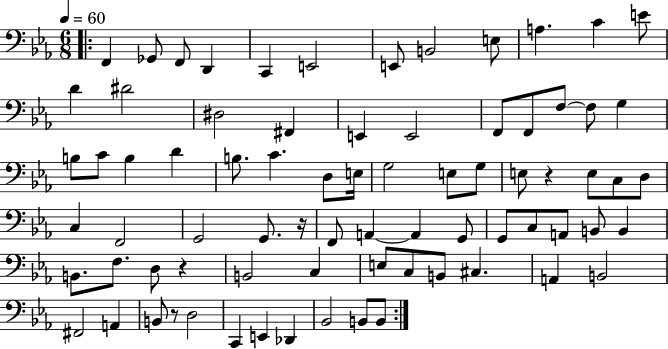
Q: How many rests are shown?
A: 4